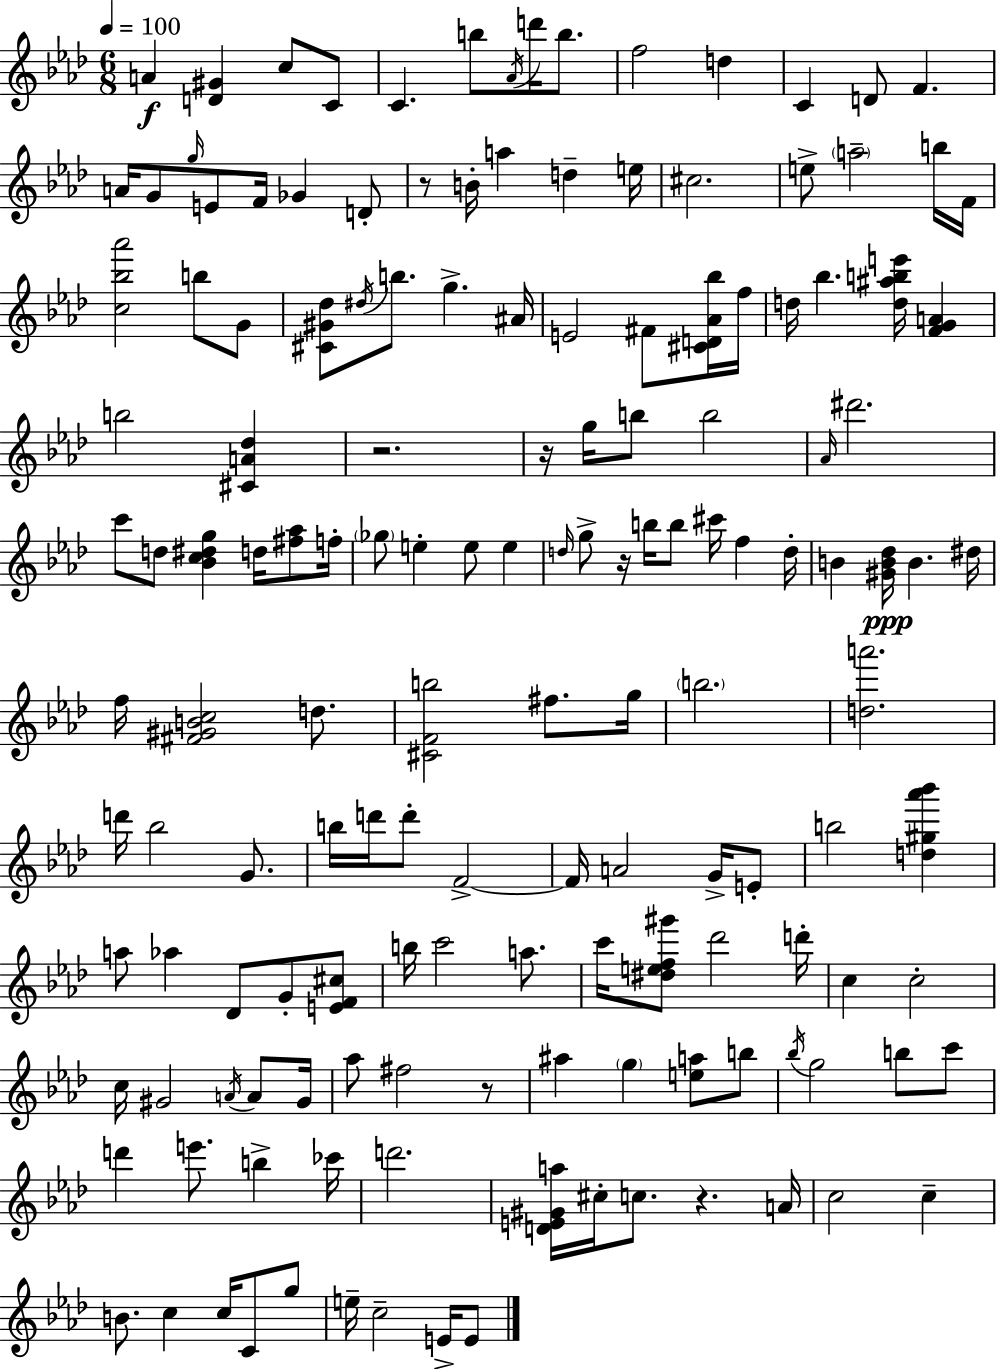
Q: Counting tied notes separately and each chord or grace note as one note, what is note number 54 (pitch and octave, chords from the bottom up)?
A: C6